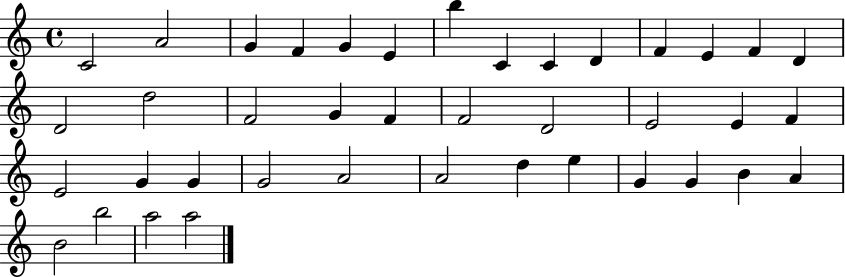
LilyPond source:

{
  \clef treble
  \time 4/4
  \defaultTimeSignature
  \key c \major
  c'2 a'2 | g'4 f'4 g'4 e'4 | b''4 c'4 c'4 d'4 | f'4 e'4 f'4 d'4 | \break d'2 d''2 | f'2 g'4 f'4 | f'2 d'2 | e'2 e'4 f'4 | \break e'2 g'4 g'4 | g'2 a'2 | a'2 d''4 e''4 | g'4 g'4 b'4 a'4 | \break b'2 b''2 | a''2 a''2 | \bar "|."
}